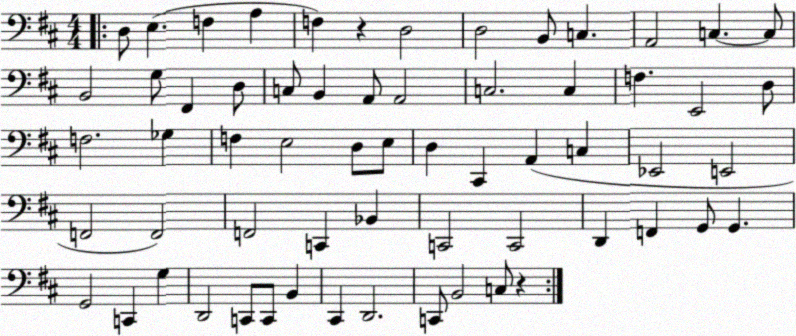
X:1
T:
M:4/4
L:1/8
K:D clef=bass
|: D, (E,3 =F,2 A,2 | =F,2) z2 D,4 | D,4 B,, =C,3 | A,,4 =C,3- =C, |
B,,4 G, F,,2 D, | =C, B,,2 A,, A,,4 | =C,6 =C,2 | =F,3 E,,4 D, |
=F,6 _G,2 | =F,2 E,4 D, E, | D,2 C,,2 (A,,2 =C,2 | _E,,4 =E,,4 |
=F,,4 =F,,4) | =F,,4 =C,,2 _B,,2 | =C,,4 =C,,4 | D,,2 =F,,2 G,, G,,3 |
G,,4 =C,,2 G,2 | D,,4 =C,, =C,, B,,2 | C,,2 D,,6 | =C,, B,,4 =C, z2 :|